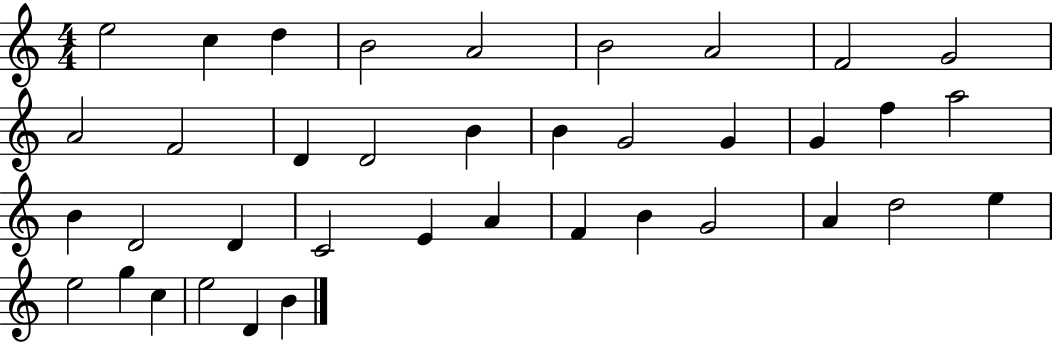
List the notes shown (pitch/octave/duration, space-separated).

E5/h C5/q D5/q B4/h A4/h B4/h A4/h F4/h G4/h A4/h F4/h D4/q D4/h B4/q B4/q G4/h G4/q G4/q F5/q A5/h B4/q D4/h D4/q C4/h E4/q A4/q F4/q B4/q G4/h A4/q D5/h E5/q E5/h G5/q C5/q E5/h D4/q B4/q